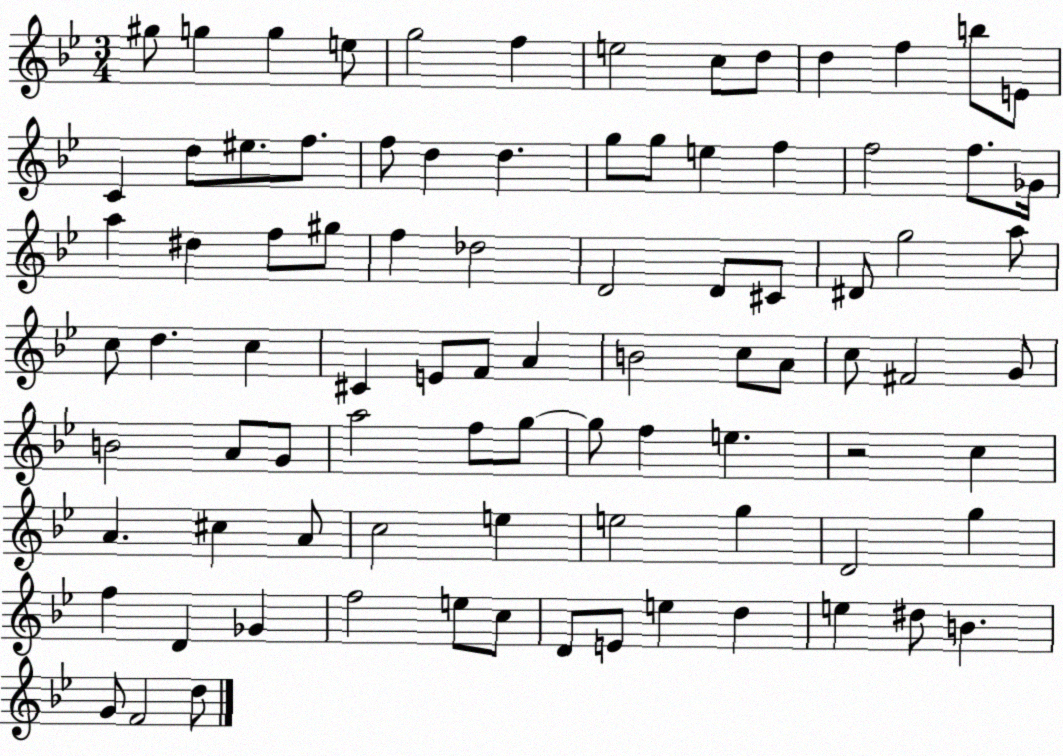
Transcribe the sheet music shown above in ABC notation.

X:1
T:
M:3/4
L:1/8
K:Bb
^g =g2 =g2 =e | g4 f2 | =e4 c d | d2 f2 =b =E |
C2 d ^e3/2 f3/2 | f d2 d3 | g g =e2 f2 | f4 f3/2 _G/2 |
a2 ^d2 f ^g | f2 _d4 | D4 D ^C | ^D g4 a |
c d3 c2 | ^C2 =E F A2 | =B4 c A | c ^F4 G |
=B4 A G | a4 f g- | g f2 =e3 | z4 c2 |
A3 ^c2 A | c4 =e2 | =e4 g2 | D4 g2 |
f2 D2 _G2 | f4 =e c | D =E =e2 d2 | =e2 ^d =B3 |
G F4 d |]